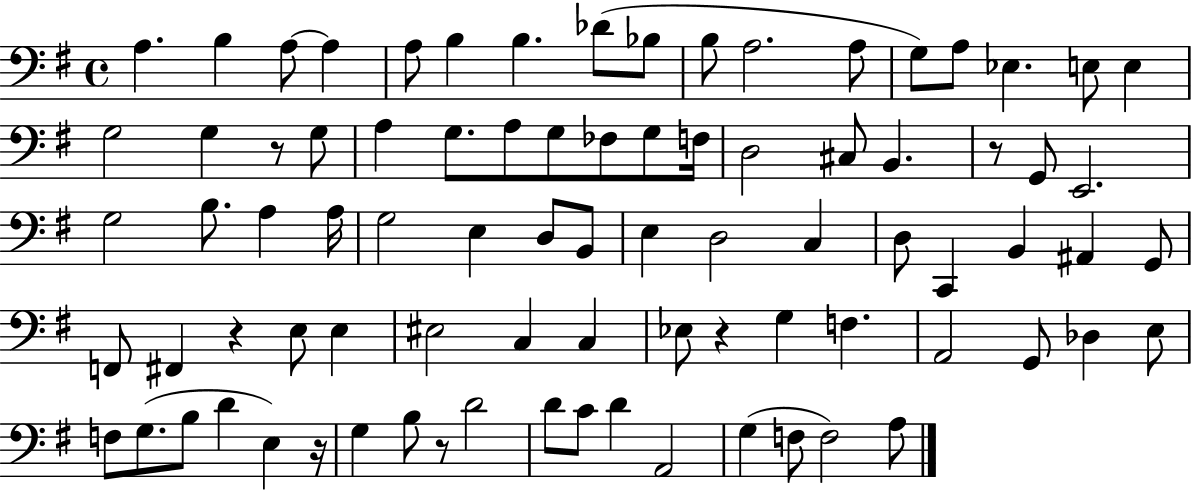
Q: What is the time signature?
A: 4/4